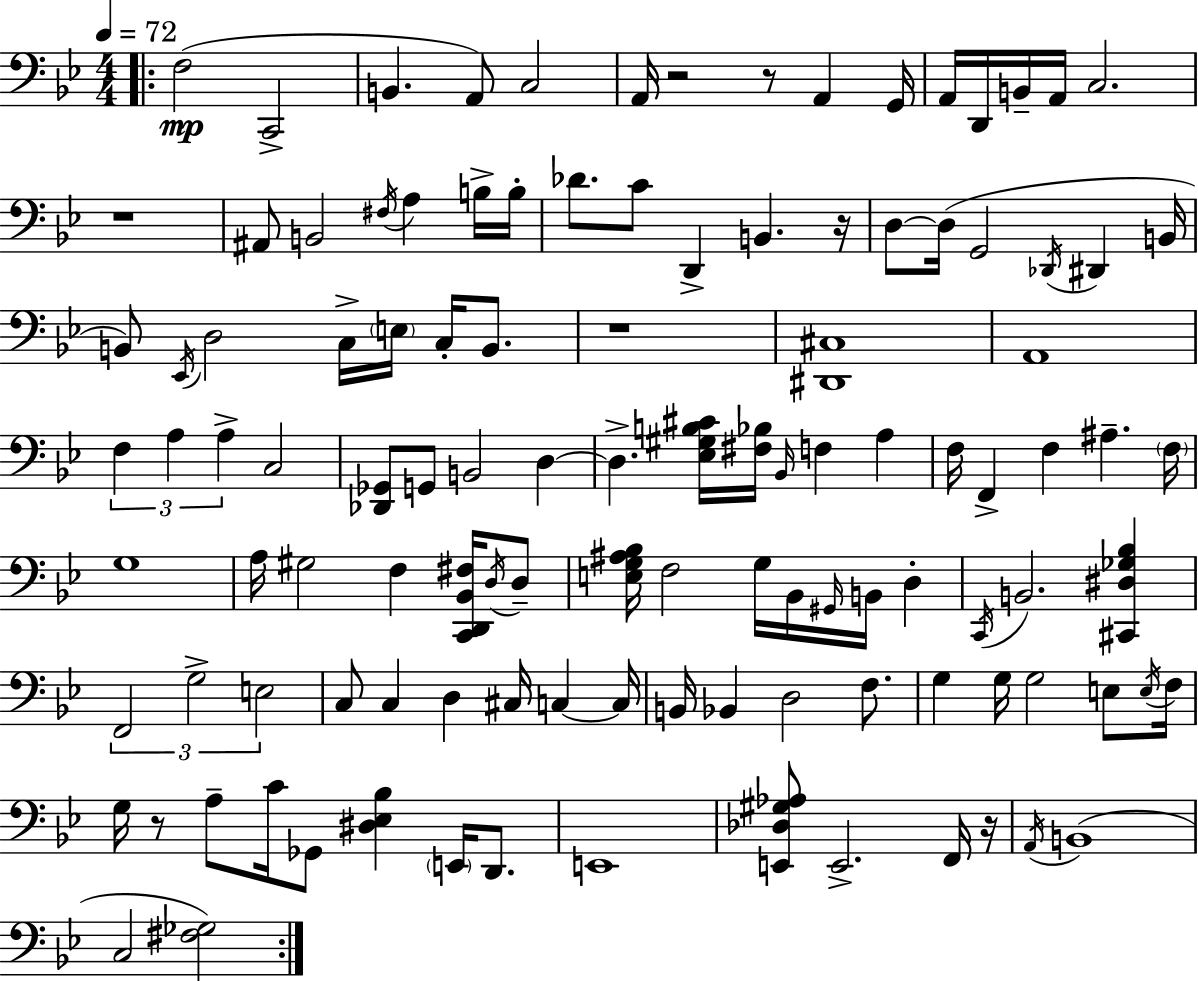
X:1
T:
M:4/4
L:1/8
Q:1/4=72
K:Gm clef=bass
|: (!mp!F,4 !accent!C,,4 | =B,,3 A,,) C,4 | A,,/2 z4 z A,,2 G,,/2 | A,,/2 D,,/2 !tenuto!=B,,/2 A,,/2 C,6 |
z8 | ^A,, =B,,4 {/^F,/2} =A,2 !accent!=B,/2 .=B,/2 | _D3/2 C !accent!=D,,2 =B,,3 z/2 | D,- (D,/2 G,,4 {/_D,,/2} ^D,,2 =B,,/2 |
=B,,) {/E,,/2} D,4 !accent!C,/2 =E,/2 .C,/2 =B,,3/2 | z8 | [^D,,^C,]8 | A,,8 |
(3F,2 A,2 !accent!A,2 C,4 | [_D,,_G,,] =G,, =B,,4 =D,2- | !accent!D,3 [E,^G,=B,^C]/2 [^F,_B,]/2 {_B,,/2} =F,2 A,2 | F,/2 !accent!F,,2 F,2 !tenuto!^A,3 F,/2 |
G,8 | A,/2 ^G,4 F,2 [C,,D,,B,,^F,]/2 {/D,/2} !tenuto!D, | [=E,G,^A,B,]/2 F,4 G,/2 B,,/2 {^G,,/2} =B,,/2 .D,2 | {/C,,/2} =B,,6 [^C,,^D,_G,_B,]2 |
(3F,,4 !accent!G,4 =E,4 | C, C,2 D,2 ^C,/2 =C,2- =C,/2 | =B,,/2 _B,,2 D,4 F,3/2 | G,2 G,/2 G,4 =E, {/=E,/2} F,/2 |
G,/2 z !tenuto!A, C/2 _G,, [^D,E,B,]2 =E,,/2 =D,,3/2 | =E,,8 | [=E,,_D,^G,_A,] !accent!=E,,6 F,,/2 z/2 | {/A,,/2} (=B,,8 |
C,4 [^F,_G,]4) :|